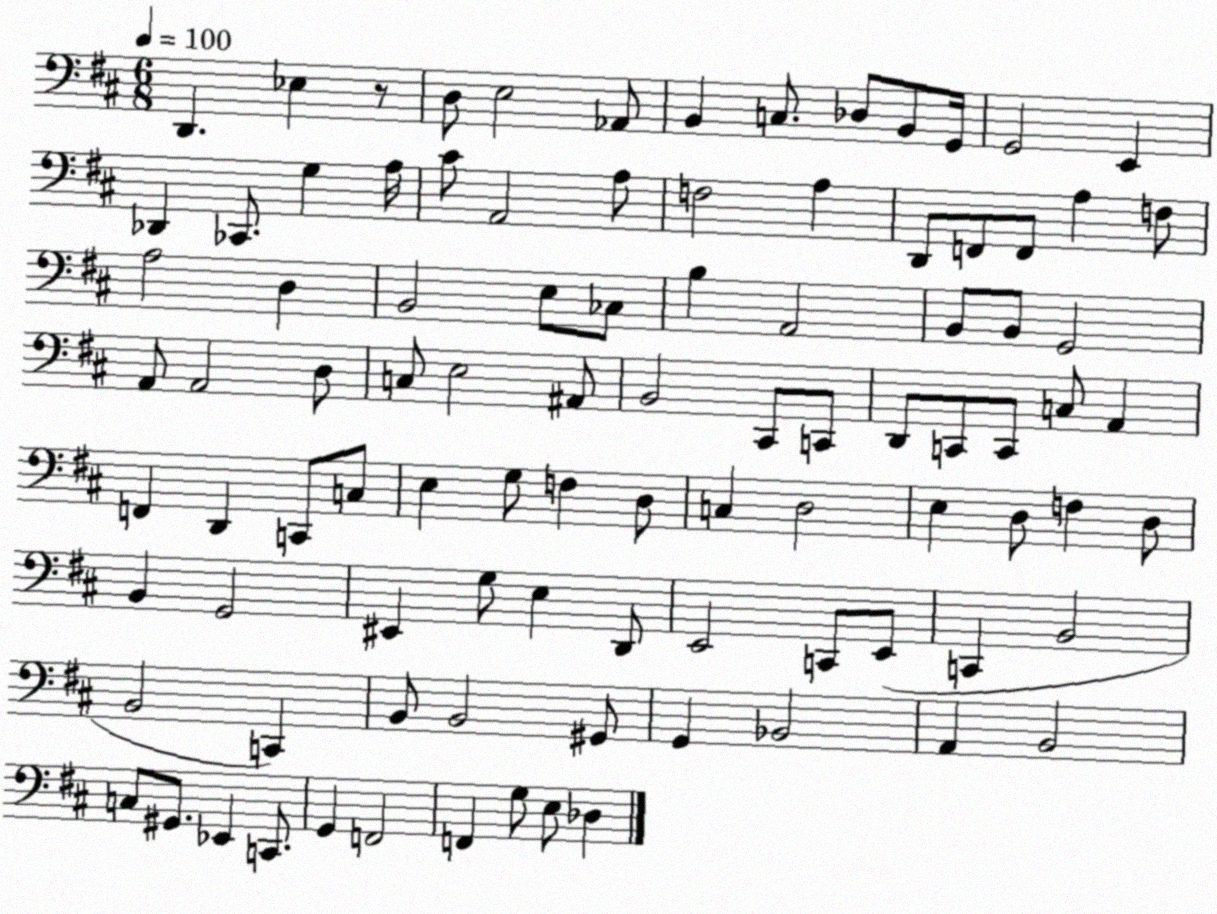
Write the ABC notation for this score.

X:1
T:
M:6/8
L:1/8
Q:1/4=100
K:D clef=bass
D,,3 _E,2 z | D, E,4 _A,, | B,,2 =C,3/2 _D, B,, G,,/2 | G,,4 E,,2 |
_D,,2 _C,,3/2 G,2 A,/2 | C A,,4 A, | =F,4 A,2 | D,, =F,, =F,, A,2 =F, |
A,4 D,2 | B,,4 E, _C, | B,2 A,,4 | B,, B,, G,,4 |
A,, A,,4 D, | =C, E,4 ^A,, | B,,4 C,, =C,, | D,, =C,, =C,, =C, A,,2 |
=F,,2 D,,2 =C,, =C, | E,2 G, =F,2 D, | =C,2 D,4 | E,2 D, =F,2 D, |
B,,2 G,,4 | ^E,,2 G, =E,2 D,, | E,,4 =C,, (E,, | =C,,2 B,,4 |
B,,4 =C,,2) | B,, B,,4 ^G,, | G,,2 _B,,4 | A,,2 B,,4 |
=C, ^G,,3/2 _E,,2 =C,,3/2 | G,,2 =F,,4 | =F,,2 G, E, _D,2 |]